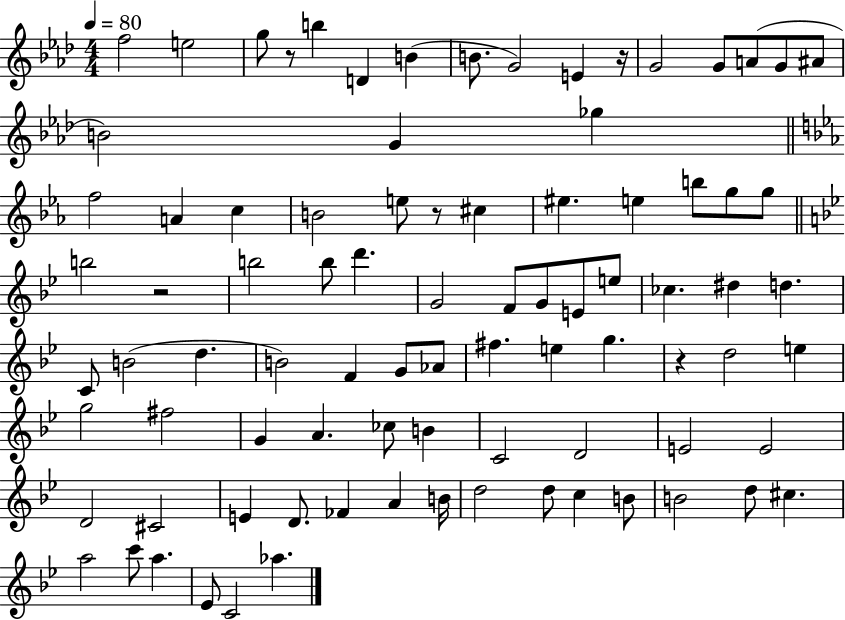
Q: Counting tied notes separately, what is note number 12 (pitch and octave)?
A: A4